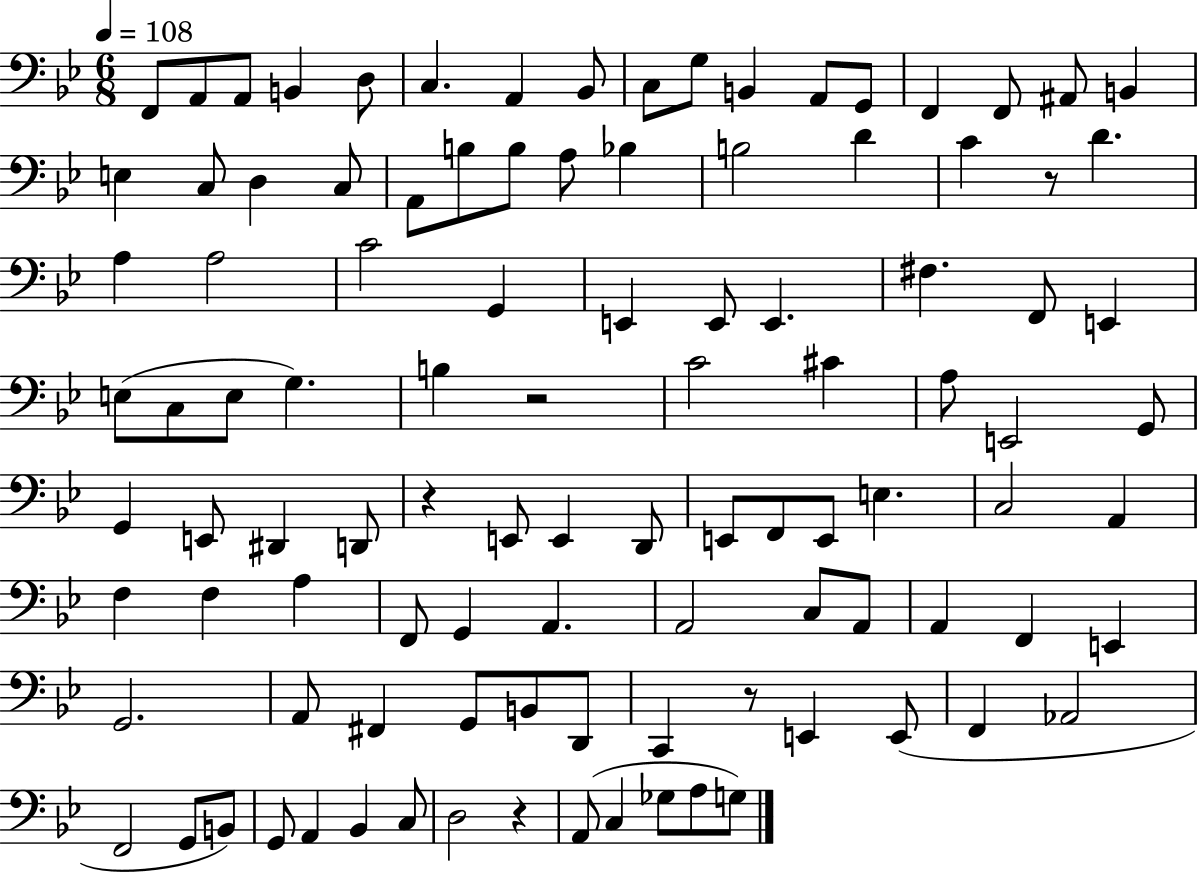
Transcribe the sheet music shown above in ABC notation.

X:1
T:
M:6/8
L:1/8
Q:1/4=108
K:Bb clef=bass
F,, A,, A,, =B,,2 D, | C,3 A,,2 B,, | C, G, =B,,2 A,, G,, | F,,2 F,, ^A,, =B,,2 |
=E,2 C, D,2 C, | A,, =B, =B, A, _B,2 | =B,4 D2 | C2 z D3 |
A,2 A,4 | C4 G,,2 | =E,,2 =E,, =E,,3 | ^F,3 =F,, =E,,2 |
(=E, C, =E, G,3) | =B,2 z4 | C4 ^C2 | A, =E,,4 G,, |
G,,2 =E,, ^D,,2 =D,, | z2 =E,, =E,,2 D,, | =E,, F,, =E,, =E,3 | C,4 A,,2 |
F,2 F,2 A,2 | F,, G,,2 A,,3 | A,,4 C, A,, | A,,2 F,,2 =E,,2 |
G,,6 | A,, ^F,,2 G,, =B,, D,, | C,,2 z =E,,2 (=E,, | F,,2 _A,,4 |
F,,4 G,, =B,,) | G,, A,,2 B,,2 C, | D,4 z2 | (A,, C,2 _G, A, =G,) |]